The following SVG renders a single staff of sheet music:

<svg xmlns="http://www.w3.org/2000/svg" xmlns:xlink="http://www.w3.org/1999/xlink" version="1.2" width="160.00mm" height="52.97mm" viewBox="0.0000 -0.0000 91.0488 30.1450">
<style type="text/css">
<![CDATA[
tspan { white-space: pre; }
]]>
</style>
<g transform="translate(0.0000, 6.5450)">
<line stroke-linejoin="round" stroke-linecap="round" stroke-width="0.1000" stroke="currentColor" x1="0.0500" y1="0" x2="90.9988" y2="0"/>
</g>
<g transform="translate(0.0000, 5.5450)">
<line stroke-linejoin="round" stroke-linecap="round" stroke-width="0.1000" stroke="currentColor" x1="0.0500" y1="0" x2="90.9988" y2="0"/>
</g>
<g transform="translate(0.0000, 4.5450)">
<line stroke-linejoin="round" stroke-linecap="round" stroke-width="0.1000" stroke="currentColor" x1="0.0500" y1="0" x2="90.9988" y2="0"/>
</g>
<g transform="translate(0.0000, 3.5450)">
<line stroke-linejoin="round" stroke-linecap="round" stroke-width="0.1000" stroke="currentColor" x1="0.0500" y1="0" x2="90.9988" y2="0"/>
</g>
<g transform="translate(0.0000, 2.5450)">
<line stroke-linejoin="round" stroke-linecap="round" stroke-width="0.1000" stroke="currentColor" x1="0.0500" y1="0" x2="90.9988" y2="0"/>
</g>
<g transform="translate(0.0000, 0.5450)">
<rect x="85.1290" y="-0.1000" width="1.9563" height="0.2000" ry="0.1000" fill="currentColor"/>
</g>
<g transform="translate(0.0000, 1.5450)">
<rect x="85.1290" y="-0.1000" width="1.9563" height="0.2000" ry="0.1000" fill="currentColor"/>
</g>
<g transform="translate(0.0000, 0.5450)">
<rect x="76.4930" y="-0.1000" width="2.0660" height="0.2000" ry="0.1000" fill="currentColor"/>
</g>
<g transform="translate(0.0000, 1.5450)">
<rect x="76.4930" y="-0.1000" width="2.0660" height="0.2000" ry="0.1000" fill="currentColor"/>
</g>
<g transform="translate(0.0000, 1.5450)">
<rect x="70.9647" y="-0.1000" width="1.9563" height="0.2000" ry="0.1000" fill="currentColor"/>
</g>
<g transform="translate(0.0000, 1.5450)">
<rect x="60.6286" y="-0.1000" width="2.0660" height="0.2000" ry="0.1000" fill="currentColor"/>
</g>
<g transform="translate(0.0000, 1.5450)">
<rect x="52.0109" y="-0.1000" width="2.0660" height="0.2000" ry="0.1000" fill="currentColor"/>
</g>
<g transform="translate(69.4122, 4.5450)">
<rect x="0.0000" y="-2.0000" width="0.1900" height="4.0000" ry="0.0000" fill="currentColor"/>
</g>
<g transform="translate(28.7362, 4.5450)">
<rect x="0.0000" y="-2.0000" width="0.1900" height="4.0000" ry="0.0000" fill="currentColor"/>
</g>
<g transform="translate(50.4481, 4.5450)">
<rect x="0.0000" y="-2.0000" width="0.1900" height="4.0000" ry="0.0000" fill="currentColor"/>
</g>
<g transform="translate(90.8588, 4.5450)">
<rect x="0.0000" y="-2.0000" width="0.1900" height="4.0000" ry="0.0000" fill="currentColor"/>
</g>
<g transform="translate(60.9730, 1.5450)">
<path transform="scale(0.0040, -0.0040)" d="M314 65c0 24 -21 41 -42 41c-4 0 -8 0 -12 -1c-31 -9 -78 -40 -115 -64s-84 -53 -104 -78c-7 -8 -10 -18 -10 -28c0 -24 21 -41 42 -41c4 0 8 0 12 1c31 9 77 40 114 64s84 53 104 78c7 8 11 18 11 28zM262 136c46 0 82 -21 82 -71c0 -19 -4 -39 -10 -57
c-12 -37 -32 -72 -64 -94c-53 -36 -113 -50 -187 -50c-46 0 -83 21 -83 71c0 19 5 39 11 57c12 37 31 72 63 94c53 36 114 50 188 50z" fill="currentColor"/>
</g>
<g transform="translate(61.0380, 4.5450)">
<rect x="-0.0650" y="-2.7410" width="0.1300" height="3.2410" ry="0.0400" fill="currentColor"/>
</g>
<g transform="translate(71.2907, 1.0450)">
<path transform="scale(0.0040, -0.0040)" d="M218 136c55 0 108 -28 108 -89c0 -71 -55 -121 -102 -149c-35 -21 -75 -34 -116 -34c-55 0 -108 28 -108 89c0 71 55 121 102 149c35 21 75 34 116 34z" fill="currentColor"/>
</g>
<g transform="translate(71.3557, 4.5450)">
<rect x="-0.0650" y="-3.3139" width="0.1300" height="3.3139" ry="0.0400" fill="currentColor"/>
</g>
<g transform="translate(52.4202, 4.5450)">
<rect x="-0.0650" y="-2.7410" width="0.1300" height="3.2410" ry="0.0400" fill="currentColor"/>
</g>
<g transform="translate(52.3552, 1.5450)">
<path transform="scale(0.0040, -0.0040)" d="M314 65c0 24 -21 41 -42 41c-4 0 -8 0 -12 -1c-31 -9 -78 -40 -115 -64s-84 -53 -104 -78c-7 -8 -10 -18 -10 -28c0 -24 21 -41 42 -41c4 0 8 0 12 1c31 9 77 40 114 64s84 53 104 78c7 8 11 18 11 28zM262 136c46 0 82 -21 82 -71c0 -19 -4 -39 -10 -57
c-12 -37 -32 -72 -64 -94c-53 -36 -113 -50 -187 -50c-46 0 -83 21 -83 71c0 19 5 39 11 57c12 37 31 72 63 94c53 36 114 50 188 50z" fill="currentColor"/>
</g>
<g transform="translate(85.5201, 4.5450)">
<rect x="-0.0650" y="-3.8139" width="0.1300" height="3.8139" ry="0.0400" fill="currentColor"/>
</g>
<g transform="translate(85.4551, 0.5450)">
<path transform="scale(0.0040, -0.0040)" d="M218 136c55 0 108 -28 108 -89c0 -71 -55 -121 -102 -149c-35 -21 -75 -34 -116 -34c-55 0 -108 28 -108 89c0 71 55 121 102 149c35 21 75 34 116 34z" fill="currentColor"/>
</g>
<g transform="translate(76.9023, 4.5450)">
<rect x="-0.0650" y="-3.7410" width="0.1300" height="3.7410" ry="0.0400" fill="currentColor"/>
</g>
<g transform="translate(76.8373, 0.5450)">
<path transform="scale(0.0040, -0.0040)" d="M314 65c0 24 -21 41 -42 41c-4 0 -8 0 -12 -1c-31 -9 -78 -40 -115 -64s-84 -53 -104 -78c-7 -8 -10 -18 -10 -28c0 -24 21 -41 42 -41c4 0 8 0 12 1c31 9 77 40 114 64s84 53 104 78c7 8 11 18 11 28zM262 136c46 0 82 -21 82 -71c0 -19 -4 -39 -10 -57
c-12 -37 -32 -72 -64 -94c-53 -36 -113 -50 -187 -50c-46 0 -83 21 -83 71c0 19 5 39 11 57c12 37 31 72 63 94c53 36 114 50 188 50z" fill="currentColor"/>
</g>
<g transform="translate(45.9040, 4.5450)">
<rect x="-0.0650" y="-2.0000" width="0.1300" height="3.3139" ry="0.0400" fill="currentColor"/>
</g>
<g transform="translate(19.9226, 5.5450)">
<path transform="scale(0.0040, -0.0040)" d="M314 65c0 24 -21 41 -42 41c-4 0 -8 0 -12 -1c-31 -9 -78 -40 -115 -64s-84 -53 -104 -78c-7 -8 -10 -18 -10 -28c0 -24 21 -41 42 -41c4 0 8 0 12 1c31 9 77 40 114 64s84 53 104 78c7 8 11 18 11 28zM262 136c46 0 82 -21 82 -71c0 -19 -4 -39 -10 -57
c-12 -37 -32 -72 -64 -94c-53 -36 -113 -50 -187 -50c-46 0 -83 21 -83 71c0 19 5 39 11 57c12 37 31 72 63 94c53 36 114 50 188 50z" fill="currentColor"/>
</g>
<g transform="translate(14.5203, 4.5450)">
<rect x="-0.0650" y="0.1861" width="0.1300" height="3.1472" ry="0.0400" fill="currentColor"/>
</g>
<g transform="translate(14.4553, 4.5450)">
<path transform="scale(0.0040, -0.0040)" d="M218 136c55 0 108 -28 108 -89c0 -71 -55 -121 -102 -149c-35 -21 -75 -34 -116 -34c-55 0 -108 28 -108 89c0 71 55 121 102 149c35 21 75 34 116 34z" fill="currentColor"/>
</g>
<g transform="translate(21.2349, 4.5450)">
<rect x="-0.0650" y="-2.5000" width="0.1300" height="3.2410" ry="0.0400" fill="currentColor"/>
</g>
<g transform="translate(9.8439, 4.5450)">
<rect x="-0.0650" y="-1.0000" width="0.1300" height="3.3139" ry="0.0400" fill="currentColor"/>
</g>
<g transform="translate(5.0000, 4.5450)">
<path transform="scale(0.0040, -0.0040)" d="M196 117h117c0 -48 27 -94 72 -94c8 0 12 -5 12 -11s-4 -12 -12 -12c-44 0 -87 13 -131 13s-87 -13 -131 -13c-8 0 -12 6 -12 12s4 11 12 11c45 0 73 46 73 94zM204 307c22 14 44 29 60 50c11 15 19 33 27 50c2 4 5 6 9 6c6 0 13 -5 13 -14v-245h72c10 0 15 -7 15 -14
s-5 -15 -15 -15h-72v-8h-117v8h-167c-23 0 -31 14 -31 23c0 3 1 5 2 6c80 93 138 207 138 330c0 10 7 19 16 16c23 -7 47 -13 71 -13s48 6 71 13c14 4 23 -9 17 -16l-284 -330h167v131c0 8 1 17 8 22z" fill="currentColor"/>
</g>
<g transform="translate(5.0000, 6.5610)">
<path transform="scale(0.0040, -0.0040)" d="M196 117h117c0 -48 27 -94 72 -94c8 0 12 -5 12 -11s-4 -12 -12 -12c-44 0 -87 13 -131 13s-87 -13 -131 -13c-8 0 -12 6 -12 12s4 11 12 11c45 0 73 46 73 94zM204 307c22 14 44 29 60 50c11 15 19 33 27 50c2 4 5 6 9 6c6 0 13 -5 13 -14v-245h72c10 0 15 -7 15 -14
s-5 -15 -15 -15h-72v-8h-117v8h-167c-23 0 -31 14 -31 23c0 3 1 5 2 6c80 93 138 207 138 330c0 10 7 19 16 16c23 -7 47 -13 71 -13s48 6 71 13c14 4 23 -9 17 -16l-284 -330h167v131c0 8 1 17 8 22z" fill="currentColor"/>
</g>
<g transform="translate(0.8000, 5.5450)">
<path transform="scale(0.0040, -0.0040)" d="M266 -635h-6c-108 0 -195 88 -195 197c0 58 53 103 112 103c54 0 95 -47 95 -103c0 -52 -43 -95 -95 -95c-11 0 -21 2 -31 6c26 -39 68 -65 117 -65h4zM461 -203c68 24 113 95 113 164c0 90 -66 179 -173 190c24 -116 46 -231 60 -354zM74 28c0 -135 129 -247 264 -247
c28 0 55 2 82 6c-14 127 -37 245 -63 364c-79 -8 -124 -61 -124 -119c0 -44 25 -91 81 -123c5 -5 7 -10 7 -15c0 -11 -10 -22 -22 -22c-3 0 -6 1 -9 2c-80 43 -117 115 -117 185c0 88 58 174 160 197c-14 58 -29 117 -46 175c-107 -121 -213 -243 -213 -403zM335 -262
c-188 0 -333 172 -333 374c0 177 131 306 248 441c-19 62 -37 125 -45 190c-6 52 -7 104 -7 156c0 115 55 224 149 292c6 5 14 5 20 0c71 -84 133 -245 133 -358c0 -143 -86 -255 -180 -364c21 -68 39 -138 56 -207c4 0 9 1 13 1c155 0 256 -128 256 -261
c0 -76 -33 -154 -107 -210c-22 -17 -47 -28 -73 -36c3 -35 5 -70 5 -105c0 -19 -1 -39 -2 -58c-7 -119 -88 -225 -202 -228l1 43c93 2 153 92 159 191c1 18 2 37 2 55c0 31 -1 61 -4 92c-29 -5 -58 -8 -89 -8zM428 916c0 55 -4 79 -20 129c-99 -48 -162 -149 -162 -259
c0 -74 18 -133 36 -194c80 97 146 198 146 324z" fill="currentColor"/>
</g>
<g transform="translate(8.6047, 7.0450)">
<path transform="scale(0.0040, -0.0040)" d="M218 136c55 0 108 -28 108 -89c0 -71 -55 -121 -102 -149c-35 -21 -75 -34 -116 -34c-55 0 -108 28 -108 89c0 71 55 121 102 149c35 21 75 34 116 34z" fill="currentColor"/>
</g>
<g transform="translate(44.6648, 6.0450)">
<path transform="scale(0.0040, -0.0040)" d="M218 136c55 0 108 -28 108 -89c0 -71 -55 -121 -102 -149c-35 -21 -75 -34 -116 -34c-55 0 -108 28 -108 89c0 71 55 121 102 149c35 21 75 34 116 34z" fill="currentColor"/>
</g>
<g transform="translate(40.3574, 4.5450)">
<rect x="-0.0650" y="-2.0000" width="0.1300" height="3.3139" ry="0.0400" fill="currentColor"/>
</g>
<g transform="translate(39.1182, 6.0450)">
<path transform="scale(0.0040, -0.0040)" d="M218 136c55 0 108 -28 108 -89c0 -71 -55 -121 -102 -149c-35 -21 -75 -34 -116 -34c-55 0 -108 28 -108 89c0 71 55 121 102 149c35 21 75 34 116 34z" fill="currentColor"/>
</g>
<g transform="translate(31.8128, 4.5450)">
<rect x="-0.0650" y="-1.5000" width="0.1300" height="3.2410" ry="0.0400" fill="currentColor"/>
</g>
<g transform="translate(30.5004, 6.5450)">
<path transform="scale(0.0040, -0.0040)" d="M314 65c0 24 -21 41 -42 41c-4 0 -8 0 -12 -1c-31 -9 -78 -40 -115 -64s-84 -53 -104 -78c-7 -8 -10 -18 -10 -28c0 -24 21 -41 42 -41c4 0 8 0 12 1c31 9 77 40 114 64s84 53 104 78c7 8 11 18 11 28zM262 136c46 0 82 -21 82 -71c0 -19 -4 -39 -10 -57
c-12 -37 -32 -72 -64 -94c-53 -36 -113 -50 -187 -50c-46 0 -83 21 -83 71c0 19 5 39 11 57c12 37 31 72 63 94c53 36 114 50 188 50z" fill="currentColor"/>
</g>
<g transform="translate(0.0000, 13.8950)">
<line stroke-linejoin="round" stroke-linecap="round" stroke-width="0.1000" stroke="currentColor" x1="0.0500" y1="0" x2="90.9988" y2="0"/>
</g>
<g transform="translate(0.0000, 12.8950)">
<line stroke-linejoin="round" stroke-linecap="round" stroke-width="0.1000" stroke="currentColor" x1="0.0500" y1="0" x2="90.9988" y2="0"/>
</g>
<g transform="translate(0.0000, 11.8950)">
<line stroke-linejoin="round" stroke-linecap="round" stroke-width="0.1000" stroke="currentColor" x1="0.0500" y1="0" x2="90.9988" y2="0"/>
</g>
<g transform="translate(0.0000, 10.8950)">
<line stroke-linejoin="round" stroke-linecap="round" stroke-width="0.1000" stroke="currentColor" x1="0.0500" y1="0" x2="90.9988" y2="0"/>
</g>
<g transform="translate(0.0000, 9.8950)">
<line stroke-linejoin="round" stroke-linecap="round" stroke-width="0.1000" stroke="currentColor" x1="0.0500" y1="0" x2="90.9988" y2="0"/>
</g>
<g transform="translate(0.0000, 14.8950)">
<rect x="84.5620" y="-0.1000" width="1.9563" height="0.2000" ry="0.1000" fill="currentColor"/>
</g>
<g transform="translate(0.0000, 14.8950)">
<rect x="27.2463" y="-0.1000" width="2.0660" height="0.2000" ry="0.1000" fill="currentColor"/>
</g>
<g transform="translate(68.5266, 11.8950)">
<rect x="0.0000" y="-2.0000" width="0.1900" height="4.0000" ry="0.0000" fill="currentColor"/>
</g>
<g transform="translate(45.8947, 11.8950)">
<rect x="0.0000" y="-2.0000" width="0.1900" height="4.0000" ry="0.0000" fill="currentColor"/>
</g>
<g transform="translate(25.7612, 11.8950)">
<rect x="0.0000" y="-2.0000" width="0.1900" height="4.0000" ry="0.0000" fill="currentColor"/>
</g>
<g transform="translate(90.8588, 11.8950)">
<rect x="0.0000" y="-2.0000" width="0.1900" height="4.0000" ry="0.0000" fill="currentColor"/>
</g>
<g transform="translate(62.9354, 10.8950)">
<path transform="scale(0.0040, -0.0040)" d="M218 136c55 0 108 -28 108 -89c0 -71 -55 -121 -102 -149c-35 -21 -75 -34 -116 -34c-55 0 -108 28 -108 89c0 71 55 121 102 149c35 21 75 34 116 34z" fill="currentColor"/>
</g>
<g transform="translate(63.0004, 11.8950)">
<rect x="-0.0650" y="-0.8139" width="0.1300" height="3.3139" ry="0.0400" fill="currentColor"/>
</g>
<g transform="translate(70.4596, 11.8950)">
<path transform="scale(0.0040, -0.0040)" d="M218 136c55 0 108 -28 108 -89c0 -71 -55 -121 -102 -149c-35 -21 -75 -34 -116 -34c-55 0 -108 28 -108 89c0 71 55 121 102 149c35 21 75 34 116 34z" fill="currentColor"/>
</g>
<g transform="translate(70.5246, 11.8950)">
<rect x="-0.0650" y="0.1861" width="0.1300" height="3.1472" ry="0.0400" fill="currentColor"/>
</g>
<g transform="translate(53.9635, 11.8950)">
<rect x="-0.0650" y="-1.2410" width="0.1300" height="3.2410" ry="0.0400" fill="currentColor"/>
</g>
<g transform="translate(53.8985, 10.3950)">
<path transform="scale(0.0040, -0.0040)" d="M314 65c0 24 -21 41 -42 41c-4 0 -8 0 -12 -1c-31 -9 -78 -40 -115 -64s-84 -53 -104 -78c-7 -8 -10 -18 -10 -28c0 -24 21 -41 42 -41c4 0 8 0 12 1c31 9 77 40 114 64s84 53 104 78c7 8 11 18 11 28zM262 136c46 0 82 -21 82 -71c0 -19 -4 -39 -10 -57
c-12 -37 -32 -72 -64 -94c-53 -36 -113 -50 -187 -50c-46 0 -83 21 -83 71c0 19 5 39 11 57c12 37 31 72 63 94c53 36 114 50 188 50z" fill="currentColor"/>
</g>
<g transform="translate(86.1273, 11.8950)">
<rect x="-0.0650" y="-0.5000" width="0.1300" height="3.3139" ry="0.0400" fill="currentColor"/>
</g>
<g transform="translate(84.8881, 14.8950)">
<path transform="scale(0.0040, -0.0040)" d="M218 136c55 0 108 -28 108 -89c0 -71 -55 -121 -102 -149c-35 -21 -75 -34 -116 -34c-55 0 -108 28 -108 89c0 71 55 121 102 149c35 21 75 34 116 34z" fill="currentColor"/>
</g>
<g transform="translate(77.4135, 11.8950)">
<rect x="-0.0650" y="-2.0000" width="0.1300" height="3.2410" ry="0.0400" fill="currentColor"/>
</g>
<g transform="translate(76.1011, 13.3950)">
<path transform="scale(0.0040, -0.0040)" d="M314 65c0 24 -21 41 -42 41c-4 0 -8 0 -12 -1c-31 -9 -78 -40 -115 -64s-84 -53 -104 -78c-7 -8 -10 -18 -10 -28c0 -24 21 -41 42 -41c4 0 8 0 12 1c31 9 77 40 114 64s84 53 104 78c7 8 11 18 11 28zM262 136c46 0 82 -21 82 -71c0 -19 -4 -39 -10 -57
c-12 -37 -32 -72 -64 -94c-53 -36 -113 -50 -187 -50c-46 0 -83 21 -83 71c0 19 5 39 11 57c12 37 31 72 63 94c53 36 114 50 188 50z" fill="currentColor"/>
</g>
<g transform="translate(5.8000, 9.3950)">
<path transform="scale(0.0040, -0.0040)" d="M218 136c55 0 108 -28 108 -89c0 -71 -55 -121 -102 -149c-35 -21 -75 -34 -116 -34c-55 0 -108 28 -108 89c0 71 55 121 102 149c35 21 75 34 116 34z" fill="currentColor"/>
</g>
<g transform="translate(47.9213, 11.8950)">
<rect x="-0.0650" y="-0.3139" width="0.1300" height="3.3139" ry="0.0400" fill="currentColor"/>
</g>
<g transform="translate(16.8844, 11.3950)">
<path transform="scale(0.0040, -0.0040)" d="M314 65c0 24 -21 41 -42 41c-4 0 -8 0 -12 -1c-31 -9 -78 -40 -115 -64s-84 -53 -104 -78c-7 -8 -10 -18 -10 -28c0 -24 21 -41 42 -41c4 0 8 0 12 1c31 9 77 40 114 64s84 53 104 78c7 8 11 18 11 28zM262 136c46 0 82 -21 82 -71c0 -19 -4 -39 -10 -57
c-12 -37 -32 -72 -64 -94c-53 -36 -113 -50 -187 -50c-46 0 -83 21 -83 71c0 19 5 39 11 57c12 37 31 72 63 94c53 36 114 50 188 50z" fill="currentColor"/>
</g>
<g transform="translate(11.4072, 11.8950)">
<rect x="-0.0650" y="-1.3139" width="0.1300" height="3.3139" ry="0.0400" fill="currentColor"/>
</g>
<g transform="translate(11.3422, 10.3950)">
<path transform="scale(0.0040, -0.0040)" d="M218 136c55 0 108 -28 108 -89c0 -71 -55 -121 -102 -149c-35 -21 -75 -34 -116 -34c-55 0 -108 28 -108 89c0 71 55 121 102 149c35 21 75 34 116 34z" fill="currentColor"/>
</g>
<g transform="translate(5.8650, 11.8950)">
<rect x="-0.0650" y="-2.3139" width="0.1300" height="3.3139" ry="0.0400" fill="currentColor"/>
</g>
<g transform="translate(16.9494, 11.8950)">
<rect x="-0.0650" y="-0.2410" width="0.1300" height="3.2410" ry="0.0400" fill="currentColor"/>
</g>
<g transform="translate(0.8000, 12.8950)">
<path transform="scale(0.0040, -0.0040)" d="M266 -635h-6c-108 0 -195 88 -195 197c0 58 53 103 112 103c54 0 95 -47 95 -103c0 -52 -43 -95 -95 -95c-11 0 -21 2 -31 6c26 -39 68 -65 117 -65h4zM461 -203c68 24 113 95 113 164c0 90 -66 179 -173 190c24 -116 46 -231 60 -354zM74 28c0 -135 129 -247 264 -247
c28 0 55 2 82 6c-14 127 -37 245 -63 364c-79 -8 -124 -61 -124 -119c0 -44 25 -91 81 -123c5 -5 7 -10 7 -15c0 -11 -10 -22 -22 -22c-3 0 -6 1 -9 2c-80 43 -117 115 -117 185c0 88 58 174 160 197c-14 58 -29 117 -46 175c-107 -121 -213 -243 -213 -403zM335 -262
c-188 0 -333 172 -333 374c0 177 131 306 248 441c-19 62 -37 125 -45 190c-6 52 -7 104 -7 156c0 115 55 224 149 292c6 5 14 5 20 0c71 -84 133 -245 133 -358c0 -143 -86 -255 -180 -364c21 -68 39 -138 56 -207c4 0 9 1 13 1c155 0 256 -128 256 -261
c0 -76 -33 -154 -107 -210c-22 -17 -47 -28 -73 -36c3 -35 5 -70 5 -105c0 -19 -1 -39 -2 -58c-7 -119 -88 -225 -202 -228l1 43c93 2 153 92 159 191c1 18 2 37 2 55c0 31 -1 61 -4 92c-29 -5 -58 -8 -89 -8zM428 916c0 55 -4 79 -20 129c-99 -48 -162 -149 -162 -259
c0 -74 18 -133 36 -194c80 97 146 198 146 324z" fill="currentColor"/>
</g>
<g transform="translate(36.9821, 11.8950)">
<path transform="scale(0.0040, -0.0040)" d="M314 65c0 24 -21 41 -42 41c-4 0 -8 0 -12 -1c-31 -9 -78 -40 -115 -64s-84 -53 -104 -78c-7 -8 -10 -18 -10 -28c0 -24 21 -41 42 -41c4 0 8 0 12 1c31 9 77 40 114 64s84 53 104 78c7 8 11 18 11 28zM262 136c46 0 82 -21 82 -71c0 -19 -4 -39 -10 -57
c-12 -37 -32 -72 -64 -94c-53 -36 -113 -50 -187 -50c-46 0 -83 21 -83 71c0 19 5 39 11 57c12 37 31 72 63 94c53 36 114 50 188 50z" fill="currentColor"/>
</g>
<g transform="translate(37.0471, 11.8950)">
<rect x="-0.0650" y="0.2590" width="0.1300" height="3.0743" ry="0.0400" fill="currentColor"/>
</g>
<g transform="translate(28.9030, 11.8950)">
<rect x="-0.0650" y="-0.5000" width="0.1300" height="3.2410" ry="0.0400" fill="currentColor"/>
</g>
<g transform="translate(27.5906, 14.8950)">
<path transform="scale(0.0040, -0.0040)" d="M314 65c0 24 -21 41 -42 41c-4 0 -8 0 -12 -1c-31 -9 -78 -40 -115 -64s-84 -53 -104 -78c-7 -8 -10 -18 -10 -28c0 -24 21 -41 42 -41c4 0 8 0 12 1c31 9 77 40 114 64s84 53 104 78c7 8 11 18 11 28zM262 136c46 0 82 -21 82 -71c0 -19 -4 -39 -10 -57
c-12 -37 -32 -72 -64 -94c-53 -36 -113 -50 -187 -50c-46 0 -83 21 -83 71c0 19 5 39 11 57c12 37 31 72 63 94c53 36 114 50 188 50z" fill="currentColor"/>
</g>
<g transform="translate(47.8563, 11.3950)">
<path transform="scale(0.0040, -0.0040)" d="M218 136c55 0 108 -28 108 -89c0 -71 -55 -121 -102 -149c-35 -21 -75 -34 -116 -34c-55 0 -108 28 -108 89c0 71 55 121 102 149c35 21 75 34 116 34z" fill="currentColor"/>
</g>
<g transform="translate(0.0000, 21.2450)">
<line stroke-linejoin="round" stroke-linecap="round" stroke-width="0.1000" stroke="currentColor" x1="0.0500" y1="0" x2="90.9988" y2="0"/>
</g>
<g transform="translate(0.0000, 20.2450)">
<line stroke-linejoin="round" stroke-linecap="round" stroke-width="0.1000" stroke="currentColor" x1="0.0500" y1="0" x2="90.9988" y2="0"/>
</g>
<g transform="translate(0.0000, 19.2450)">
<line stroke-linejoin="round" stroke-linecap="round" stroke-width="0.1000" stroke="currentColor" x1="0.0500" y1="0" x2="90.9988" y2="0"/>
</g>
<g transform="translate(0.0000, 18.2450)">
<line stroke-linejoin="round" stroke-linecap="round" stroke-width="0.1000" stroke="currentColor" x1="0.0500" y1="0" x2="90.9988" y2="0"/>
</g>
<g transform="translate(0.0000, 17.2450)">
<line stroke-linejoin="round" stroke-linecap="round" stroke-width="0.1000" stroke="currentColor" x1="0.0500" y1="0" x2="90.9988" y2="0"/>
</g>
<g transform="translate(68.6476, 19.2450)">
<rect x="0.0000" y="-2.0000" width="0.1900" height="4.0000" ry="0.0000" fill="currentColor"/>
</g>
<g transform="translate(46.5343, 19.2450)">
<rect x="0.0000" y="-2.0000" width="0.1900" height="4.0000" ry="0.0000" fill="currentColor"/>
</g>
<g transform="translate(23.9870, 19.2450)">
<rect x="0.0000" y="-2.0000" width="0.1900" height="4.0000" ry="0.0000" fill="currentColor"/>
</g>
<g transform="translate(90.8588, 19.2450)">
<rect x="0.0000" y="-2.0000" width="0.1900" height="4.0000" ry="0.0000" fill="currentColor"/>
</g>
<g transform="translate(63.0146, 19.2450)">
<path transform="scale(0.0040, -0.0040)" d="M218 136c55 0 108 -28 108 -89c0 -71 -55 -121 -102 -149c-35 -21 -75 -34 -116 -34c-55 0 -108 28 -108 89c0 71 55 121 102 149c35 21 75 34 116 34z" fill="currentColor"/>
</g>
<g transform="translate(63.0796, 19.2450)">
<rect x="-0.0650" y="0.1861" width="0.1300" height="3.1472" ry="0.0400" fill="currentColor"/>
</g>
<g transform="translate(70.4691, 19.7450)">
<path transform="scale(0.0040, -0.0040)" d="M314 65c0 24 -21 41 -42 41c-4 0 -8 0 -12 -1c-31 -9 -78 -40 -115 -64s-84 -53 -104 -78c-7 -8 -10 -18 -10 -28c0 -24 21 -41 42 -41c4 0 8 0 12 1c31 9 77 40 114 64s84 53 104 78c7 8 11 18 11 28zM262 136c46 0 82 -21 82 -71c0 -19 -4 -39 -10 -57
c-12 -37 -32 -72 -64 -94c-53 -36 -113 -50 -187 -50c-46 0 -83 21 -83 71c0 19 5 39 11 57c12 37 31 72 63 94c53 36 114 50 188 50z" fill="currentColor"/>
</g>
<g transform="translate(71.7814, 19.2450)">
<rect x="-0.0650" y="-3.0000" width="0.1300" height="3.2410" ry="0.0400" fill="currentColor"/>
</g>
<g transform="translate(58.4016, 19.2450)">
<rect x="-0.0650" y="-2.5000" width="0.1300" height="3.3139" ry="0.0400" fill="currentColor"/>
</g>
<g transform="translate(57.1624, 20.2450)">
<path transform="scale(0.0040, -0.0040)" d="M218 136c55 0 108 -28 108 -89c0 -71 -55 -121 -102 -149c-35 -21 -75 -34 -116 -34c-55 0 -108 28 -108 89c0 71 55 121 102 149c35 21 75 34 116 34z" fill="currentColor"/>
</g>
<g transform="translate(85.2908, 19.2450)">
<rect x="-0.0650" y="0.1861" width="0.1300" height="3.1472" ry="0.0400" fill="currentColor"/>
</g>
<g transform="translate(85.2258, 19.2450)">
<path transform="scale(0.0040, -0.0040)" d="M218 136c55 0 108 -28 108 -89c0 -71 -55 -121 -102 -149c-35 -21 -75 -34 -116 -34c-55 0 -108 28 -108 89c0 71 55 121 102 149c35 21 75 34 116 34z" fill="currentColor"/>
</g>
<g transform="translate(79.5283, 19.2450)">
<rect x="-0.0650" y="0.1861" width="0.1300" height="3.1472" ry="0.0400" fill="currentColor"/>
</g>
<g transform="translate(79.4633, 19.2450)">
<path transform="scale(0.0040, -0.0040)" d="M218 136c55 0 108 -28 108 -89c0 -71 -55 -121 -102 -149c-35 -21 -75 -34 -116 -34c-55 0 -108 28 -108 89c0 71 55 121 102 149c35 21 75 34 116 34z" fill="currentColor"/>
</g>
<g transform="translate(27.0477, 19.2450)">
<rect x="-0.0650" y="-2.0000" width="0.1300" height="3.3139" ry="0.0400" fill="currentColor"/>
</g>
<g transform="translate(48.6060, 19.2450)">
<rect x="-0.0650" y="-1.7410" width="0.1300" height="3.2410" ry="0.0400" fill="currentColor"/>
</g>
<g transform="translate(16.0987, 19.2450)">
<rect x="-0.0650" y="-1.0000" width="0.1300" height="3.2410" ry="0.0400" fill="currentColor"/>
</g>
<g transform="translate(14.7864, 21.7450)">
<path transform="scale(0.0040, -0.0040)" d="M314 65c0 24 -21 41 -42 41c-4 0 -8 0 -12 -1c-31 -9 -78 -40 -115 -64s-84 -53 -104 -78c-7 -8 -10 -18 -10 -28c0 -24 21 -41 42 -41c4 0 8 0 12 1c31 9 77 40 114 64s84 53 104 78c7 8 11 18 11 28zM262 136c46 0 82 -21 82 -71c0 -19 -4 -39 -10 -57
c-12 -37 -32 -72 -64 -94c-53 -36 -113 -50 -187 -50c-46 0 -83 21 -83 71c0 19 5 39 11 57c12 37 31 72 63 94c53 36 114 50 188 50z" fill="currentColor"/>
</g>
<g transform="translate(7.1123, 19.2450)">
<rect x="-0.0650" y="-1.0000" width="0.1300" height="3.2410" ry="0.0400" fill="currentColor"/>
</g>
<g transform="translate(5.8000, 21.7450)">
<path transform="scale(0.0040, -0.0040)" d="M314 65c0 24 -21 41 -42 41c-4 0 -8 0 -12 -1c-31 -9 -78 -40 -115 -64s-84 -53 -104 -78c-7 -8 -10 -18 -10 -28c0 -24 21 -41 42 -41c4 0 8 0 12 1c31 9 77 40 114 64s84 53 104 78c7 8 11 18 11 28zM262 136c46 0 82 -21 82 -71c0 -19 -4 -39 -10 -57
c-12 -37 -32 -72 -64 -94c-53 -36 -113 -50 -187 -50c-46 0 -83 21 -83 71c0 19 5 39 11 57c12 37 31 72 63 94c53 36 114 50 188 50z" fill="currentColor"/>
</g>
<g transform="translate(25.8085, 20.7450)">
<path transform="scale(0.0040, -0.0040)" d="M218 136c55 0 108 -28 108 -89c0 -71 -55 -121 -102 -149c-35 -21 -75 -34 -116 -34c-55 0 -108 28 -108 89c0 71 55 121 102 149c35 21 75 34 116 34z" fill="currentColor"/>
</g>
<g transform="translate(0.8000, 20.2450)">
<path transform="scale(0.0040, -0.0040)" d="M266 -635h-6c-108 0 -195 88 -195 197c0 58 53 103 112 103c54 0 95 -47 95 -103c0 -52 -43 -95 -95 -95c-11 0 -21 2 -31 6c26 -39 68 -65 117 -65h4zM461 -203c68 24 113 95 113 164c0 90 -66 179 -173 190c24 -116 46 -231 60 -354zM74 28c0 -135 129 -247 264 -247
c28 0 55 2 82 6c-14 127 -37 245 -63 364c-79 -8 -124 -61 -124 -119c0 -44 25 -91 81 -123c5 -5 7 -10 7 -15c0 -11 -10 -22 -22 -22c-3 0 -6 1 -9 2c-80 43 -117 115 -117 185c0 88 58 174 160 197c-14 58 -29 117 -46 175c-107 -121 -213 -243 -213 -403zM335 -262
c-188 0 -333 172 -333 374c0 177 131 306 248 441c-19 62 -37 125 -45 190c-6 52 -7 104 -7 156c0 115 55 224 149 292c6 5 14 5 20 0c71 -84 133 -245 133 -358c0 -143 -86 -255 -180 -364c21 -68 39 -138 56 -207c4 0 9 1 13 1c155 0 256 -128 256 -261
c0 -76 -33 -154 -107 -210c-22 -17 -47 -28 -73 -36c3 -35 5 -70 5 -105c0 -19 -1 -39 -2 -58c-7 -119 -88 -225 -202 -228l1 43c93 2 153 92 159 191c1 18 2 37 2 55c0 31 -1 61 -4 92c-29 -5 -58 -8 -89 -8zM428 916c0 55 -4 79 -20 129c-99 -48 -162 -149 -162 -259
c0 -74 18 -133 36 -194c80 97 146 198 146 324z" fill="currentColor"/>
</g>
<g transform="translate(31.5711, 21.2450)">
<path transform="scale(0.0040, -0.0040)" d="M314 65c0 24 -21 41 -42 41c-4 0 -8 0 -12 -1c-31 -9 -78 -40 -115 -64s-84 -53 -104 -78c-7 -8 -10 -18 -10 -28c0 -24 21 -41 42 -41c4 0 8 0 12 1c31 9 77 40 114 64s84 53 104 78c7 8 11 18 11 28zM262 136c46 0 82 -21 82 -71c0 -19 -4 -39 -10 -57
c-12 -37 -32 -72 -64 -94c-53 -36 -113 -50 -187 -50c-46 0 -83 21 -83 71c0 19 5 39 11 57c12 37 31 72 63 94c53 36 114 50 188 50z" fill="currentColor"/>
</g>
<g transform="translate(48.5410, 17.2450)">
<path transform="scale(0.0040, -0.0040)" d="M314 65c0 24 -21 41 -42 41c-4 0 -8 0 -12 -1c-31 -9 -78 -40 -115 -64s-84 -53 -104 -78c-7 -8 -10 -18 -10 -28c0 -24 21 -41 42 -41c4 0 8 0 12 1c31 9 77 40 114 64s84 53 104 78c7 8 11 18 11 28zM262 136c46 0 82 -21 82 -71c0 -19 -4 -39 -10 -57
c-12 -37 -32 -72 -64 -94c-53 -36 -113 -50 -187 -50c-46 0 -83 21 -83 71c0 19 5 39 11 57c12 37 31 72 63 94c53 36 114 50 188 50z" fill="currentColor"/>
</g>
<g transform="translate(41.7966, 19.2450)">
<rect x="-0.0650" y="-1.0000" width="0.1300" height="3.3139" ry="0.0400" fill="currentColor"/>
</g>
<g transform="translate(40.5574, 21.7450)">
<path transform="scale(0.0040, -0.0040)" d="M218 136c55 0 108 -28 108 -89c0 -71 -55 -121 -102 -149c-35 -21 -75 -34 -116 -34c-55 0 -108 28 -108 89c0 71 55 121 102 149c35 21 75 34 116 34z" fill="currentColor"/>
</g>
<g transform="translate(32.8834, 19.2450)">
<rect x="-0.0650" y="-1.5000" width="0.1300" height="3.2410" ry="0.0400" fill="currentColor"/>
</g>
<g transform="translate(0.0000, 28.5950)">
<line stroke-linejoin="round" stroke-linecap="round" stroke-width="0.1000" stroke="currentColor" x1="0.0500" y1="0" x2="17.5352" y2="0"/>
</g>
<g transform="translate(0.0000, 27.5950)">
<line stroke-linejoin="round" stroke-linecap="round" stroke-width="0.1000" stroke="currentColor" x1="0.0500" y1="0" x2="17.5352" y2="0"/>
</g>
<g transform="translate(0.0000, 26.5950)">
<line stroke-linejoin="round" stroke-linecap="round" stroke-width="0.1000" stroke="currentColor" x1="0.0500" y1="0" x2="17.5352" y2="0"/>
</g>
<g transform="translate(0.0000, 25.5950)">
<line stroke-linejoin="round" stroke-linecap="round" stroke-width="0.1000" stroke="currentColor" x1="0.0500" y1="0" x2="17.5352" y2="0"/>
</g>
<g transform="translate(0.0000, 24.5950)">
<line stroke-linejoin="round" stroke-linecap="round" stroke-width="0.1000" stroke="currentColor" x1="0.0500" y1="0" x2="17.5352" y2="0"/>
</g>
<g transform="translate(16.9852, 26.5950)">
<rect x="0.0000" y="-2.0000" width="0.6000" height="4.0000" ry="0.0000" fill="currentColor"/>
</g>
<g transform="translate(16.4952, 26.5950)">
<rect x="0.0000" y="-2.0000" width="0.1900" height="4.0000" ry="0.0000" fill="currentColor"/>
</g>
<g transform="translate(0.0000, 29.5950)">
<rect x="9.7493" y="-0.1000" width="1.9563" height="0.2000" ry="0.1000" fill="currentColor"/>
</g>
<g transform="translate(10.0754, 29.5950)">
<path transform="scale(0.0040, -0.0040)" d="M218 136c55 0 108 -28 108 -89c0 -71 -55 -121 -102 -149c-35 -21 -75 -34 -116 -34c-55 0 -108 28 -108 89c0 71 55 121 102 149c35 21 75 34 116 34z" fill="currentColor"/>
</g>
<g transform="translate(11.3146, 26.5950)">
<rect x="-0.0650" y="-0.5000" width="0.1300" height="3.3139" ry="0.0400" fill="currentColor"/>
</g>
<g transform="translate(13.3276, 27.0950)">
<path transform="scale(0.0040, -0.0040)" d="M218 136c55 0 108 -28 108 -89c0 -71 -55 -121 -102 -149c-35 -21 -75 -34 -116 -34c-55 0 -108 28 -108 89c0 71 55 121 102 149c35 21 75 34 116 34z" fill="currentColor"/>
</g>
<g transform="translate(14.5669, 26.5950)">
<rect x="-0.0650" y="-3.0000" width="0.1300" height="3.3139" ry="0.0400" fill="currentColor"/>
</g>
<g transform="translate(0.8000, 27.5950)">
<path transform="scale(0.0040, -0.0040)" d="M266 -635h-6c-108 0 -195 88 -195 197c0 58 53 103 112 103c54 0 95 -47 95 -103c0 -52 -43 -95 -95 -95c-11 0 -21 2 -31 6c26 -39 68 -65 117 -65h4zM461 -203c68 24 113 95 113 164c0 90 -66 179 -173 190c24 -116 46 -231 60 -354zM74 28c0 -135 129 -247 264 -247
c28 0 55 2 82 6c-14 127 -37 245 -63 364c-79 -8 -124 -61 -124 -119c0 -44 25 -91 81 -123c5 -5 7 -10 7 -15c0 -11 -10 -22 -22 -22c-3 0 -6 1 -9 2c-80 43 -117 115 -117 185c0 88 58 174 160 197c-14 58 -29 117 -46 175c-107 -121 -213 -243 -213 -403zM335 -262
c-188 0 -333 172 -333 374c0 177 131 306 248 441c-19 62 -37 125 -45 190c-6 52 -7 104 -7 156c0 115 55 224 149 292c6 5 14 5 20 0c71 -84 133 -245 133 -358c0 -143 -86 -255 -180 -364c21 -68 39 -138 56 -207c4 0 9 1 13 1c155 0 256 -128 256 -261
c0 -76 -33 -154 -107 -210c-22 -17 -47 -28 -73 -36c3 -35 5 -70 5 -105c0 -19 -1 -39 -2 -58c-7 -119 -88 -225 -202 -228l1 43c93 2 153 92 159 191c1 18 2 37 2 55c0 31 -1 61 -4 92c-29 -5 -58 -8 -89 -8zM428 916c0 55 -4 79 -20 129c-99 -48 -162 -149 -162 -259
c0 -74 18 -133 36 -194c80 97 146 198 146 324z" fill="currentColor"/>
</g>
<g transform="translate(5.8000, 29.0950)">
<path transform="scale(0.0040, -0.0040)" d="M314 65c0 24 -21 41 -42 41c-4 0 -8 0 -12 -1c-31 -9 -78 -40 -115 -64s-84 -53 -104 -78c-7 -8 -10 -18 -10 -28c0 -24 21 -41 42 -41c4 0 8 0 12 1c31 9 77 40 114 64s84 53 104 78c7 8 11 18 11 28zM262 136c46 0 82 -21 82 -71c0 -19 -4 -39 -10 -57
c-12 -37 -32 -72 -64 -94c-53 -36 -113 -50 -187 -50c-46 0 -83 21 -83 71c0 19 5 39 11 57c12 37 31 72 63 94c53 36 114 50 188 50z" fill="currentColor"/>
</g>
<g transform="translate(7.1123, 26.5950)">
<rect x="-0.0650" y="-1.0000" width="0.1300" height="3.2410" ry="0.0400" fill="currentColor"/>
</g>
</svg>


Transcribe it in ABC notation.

X:1
T:
M:4/4
L:1/8
K:C
D2 B2 G4 | E4 F2 F2 | a4 a4 | b2 c'4 c'2 |
g2 e2 c4 | C4 B4 | c2 e4 d2 | B2 F4 C2 |
D4 D4 | F2 E4 D2 | f4 G2 B2 | A4 B2 B2 |
D4 C2 A2 |]